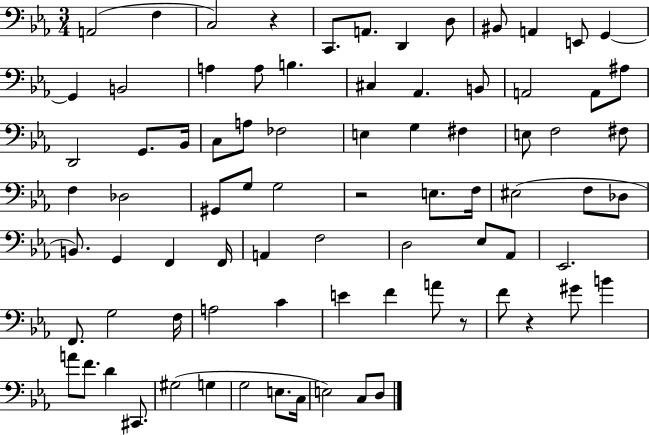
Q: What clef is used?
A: bass